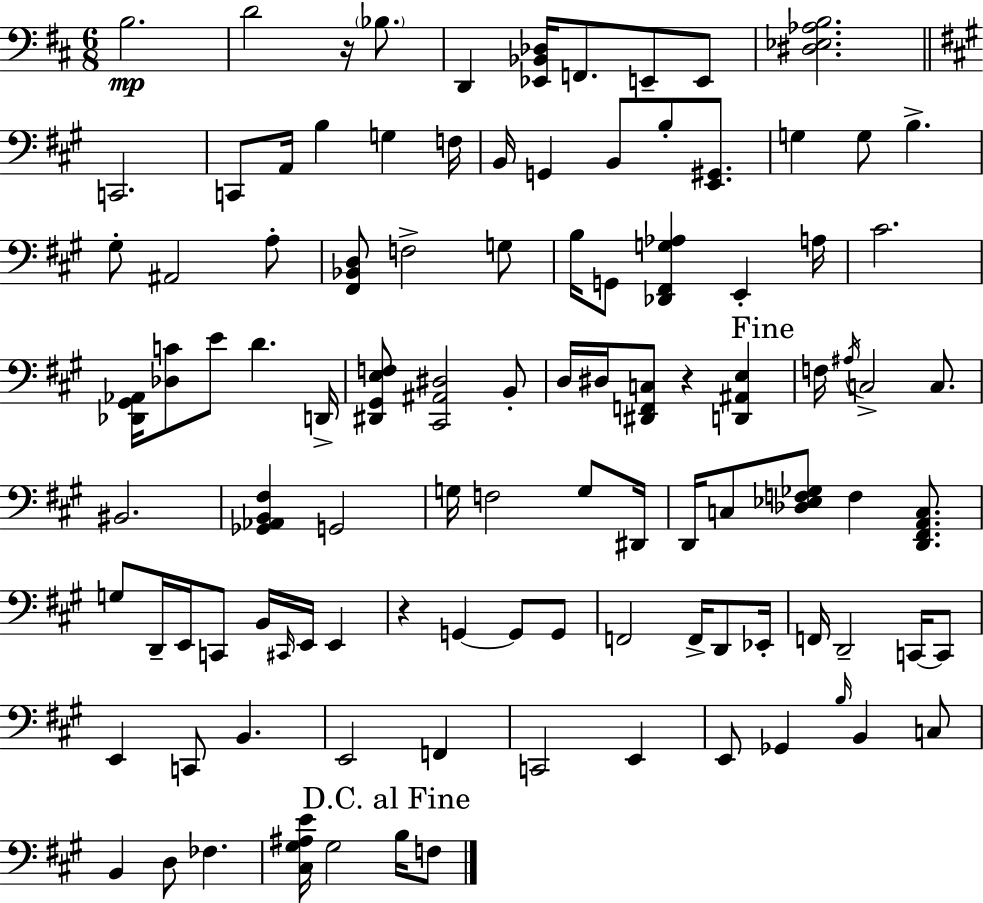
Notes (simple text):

B3/h. D4/h R/s Bb3/e. D2/q [Eb2,Bb2,Db3]/s F2/e. E2/e E2/e [D#3,Eb3,Ab3,B3]/h. C2/h. C2/e A2/s B3/q G3/q F3/s B2/s G2/q B2/e B3/e [E2,G#2]/e. G3/q G3/e B3/q. G#3/e A#2/h A3/e [F#2,Bb2,D3]/e F3/h G3/e B3/s G2/e [Db2,F#2,G3,Ab3]/q E2/q A3/s C#4/h. [Db2,G#2,Ab2]/s [Db3,C4]/e E4/e D4/q. D2/s [D#2,G#2,E3,F3]/e [C#2,A#2,D#3]/h B2/e D3/s D#3/s [D#2,F2,C3]/e R/q [D2,A#2,E3]/q F3/s {A#3/s} C3/h C3/e. B#2/h. [Gb2,Ab2,B2,F#3]/q G2/h G3/s F3/h G3/e D#2/s D2/s C3/e [Db3,Eb3,F3,Gb3]/e F3/q [D2,F#2,A2,C3]/e. G3/e D2/s E2/s C2/e B2/s {C#2/s} E2/s E2/q R/q G2/q G2/e G2/e F2/h F2/s D2/e Eb2/s F2/s D2/h C2/s C2/e E2/q C2/e B2/q. E2/h F2/q C2/h E2/q E2/e Gb2/q {B3/s} B2/q C3/e B2/q D3/e Fb3/q. [C#3,G#3,A#3,E4]/s G#3/h B3/s F3/e